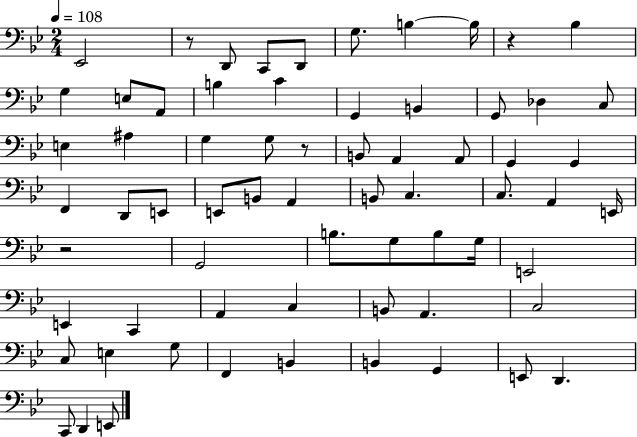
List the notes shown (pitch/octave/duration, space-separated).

Eb2/h R/e D2/e C2/e D2/e G3/e. B3/q B3/s R/q Bb3/q G3/q E3/e A2/e B3/q C4/q G2/q B2/q G2/e Db3/q C3/e E3/q A#3/q G3/q G3/e R/e B2/e A2/q A2/e G2/q G2/q F2/q D2/e E2/e E2/e B2/e A2/q B2/e C3/q. C3/e. A2/q E2/s R/h G2/h B3/e. G3/e B3/e G3/s E2/h E2/q C2/q A2/q C3/q B2/e A2/q. C3/h C3/e E3/q G3/e F2/q B2/q B2/q G2/q E2/e D2/q. C2/e D2/q E2/e